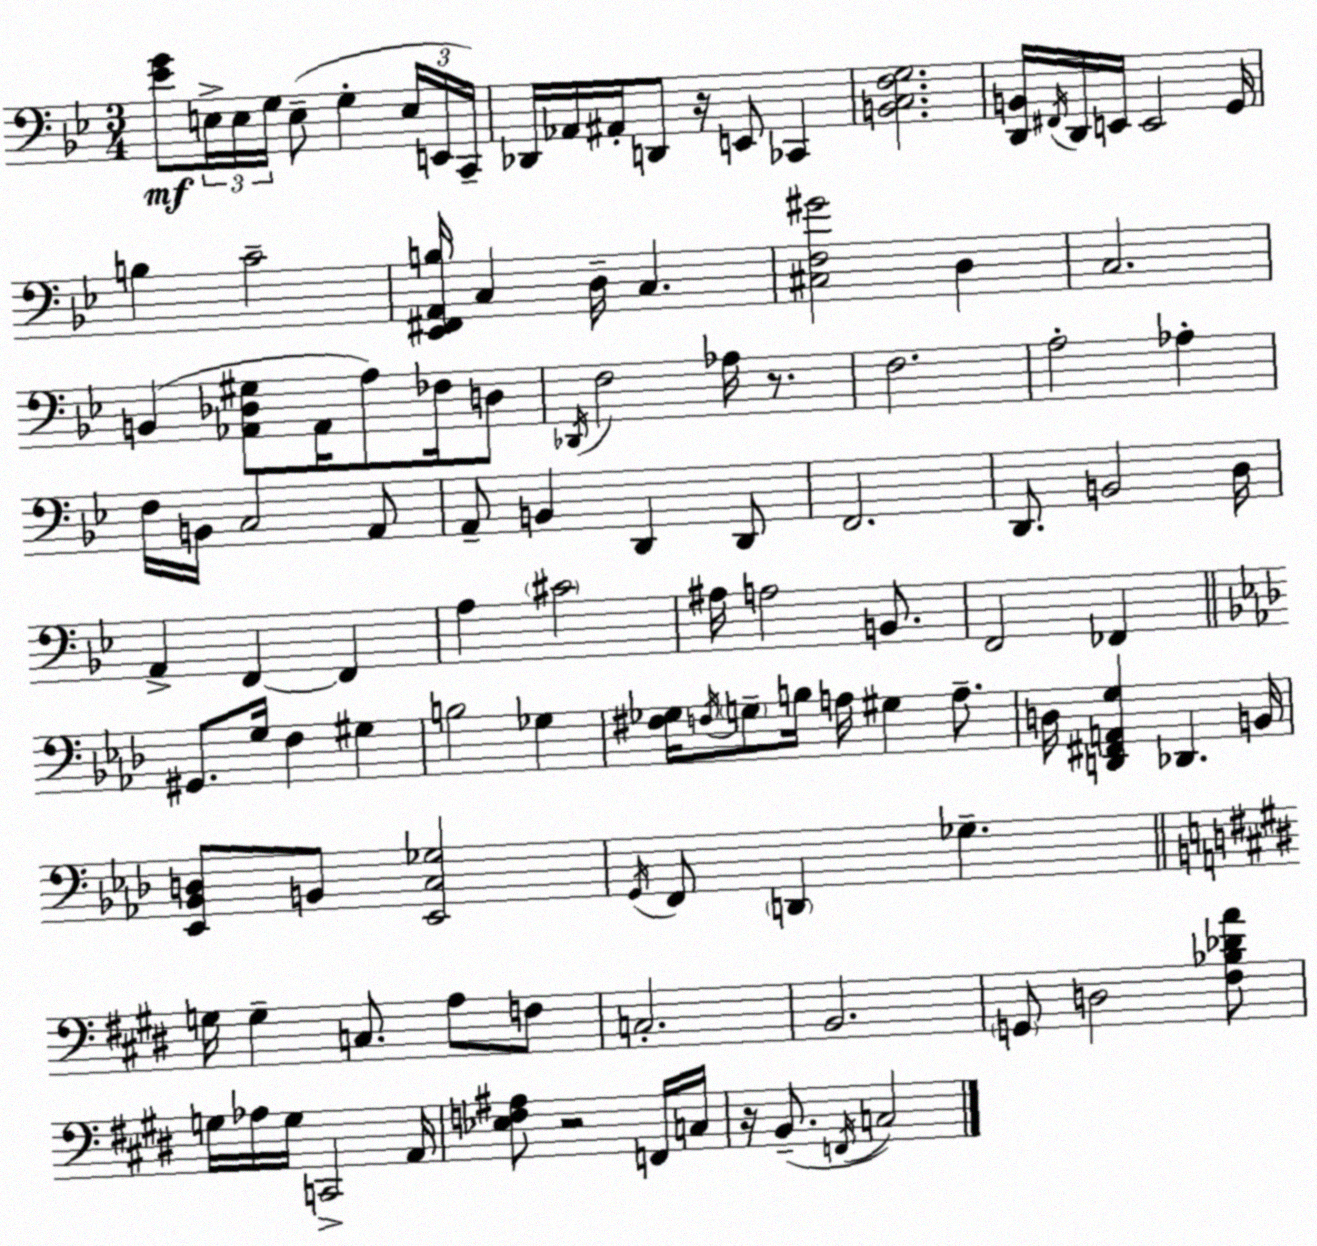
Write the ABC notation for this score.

X:1
T:
M:3/4
L:1/8
K:Bb clef=bass
!mf![EG] (3!accent!=E,/2 =E,/2 G,/2 (!tenuto!=E, .G,2 (3=E,/2 =E,,/2 !tenuto!C,,/2) | _D,,/2 _A,,/2 .^A,,/2 =D,, z/2 =E,, _C,,2 | [=B,,C,F,G,]6 | [D,,=B,,]/2 {/^F,,/2} D,,/2 =E,,/2 =E,,4 G,,/2 |
=B,2 !tenuto!C4 | [E,,^F,,A,,=B,]/2 C,2 !tenuto!D,/2 C,3 | [^C,F,^G]4 D,2 | C,6 |
(=B,,2 [_A,,_D,^G,] _A,,/2 =A,) _F,/2 =D, | {/_D,,/2} F,4 _A,/2 z3/2 | F,6 | .A,4 ._A,2 |
F,/2 =B,,/2 C,4 A,, | !tenuto!A,, =B,,2 D,,2 D,, | F,,6 | D,,3/2 =B,,4 D,/2 |
!accent!A,,2 F,,2- F,,2 | A,2 ^C4 | ^A,/2 =A,4 =B,,3/2 | F,,4 _F,,2 ||
K:Ab clef=bass
^G,,3/2 =G,/2 F,2 ^G,2 | =B,4 _G,2 | [^F,_G,]/2 {/=F,/2} !tenuto!=G, =B,/2 =A,/2 ^G,2 !tenuto!=A,3/2 | =D,/2 [=D,,^F,,=A,,G,]2 _D,,3 =B,,/2 |
[E,,B,,=D,] =B,, [E,,C,_G,]4 | {/G,,/2} F,, =D,,2 !tenuto!_G,3 ||
K:E clef=bass
=G,/2 !tenuto!=G,2 =C,3/2 A, =F, | .=C,6 | B,,6 | =G,, =D,4 [F,_B,_DA] |
=G,/2 _A,/2 =G,/2 !accent!=C,,4 =A,,/2 | [_E,=F,^A,] z4 =F,,/2 =C,/2 | z/2 (!tenuto!B,,3/2 {/=F,,/2} =C,4) |]